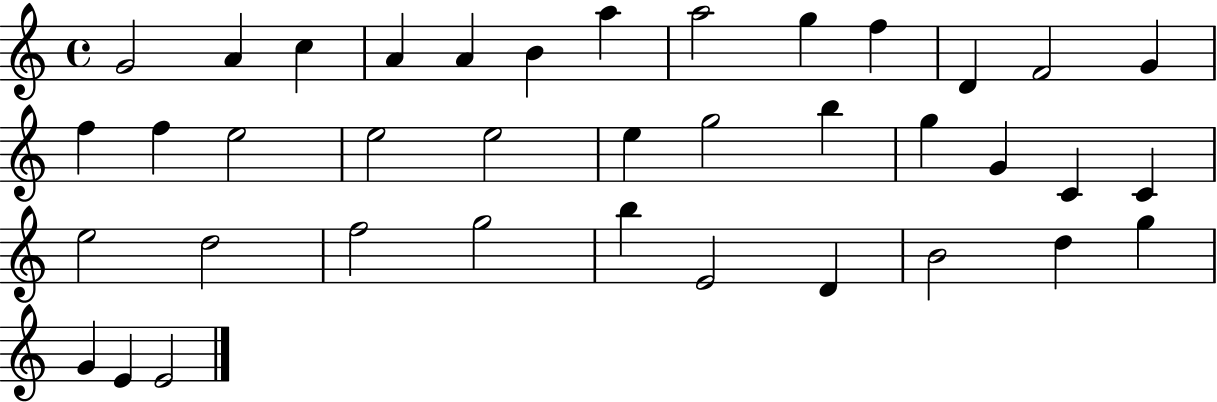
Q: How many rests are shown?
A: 0